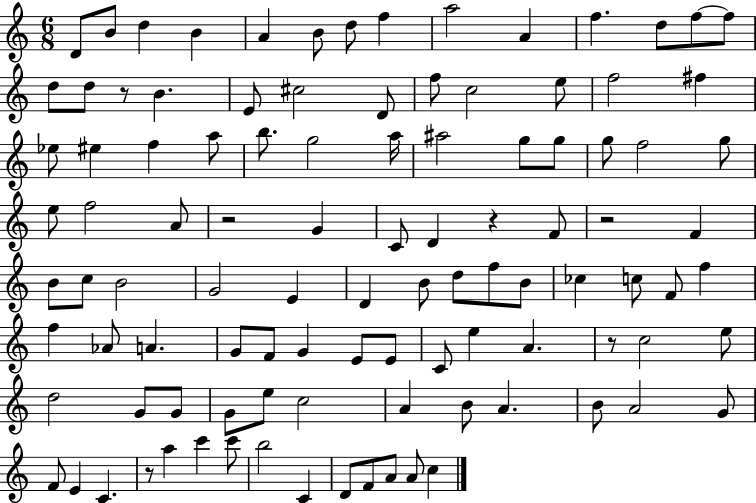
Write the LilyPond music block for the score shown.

{
  \clef treble
  \numericTimeSignature
  \time 6/8
  \key c \major
  d'8 b'8 d''4 b'4 | a'4 b'8 d''8 f''4 | a''2 a'4 | f''4. d''8 f''8~ f''8 | \break d''8 d''8 r8 b'4. | e'8 cis''2 d'8 | f''8 c''2 e''8 | f''2 fis''4 | \break ees''8 eis''4 f''4 a''8 | b''8. g''2 a''16 | ais''2 g''8 g''8 | g''8 f''2 g''8 | \break e''8 f''2 a'8 | r2 g'4 | c'8 d'4 r4 f'8 | r2 f'4 | \break b'8 c''8 b'2 | g'2 e'4 | d'4 b'8 d''8 f''8 b'8 | ces''4 c''8 f'8 f''4 | \break f''4 aes'8 a'4. | g'8 f'8 g'4 e'8 e'8 | c'8 e''4 a'4. | r8 c''2 e''8 | \break d''2 g'8 g'8 | g'8 e''8 c''2 | a'4 b'8 a'4. | b'8 a'2 g'8 | \break f'8 e'4 c'4. | r8 a''4 c'''4 c'''8 | b''2 c'4 | d'8 f'8 a'8 a'8 c''4 | \break \bar "|."
}